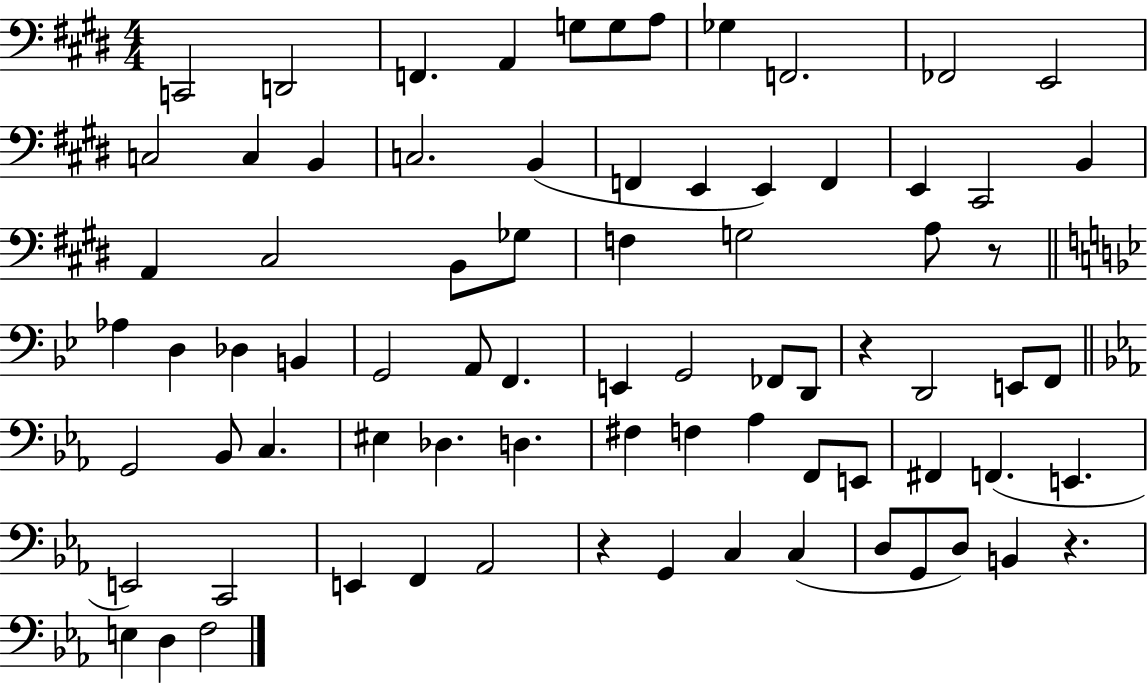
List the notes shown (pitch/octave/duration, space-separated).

C2/h D2/h F2/q. A2/q G3/e G3/e A3/e Gb3/q F2/h. Fb2/h E2/h C3/h C3/q B2/q C3/h. B2/q F2/q E2/q E2/q F2/q E2/q C#2/h B2/q A2/q C#3/h B2/e Gb3/e F3/q G3/h A3/e R/e Ab3/q D3/q Db3/q B2/q G2/h A2/e F2/q. E2/q G2/h Fb2/e D2/e R/q D2/h E2/e F2/e G2/h Bb2/e C3/q. E#3/q Db3/q. D3/q. F#3/q F3/q Ab3/q F2/e E2/e F#2/q F2/q. E2/q. E2/h C2/h E2/q F2/q Ab2/h R/q G2/q C3/q C3/q D3/e G2/e D3/e B2/q R/q. E3/q D3/q F3/h